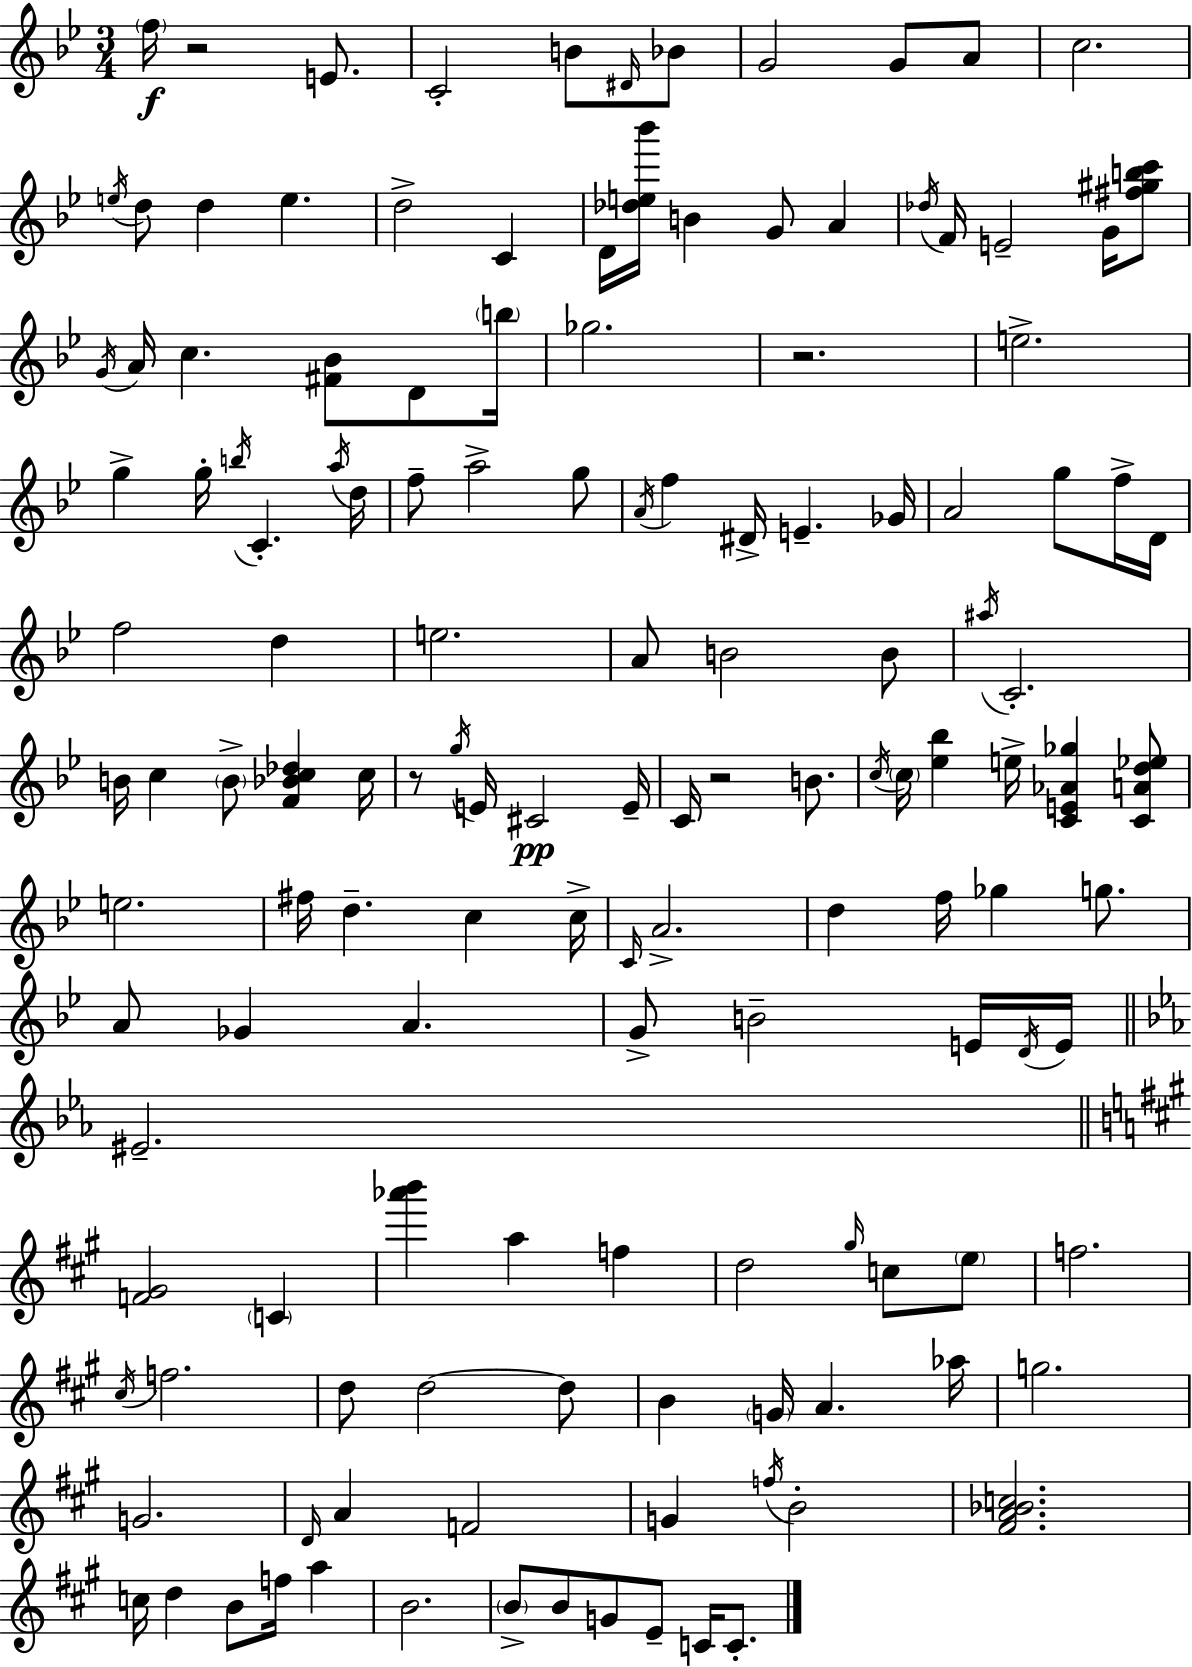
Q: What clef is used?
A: treble